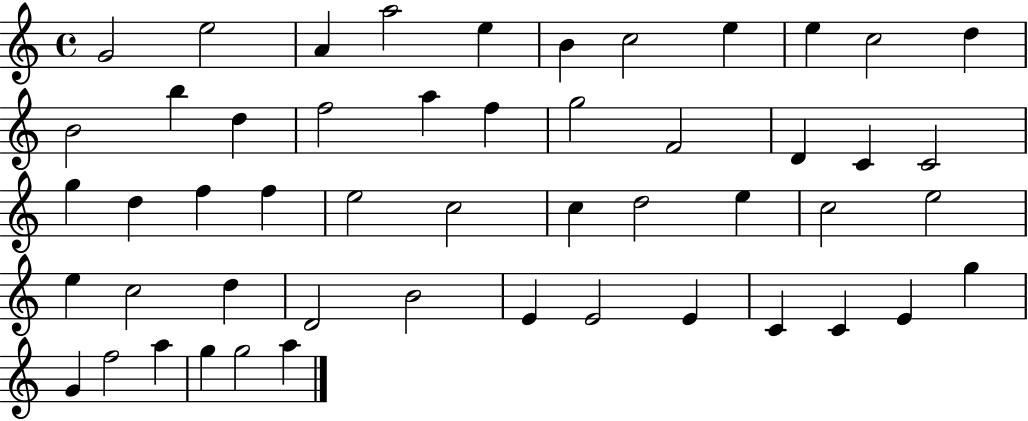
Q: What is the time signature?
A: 4/4